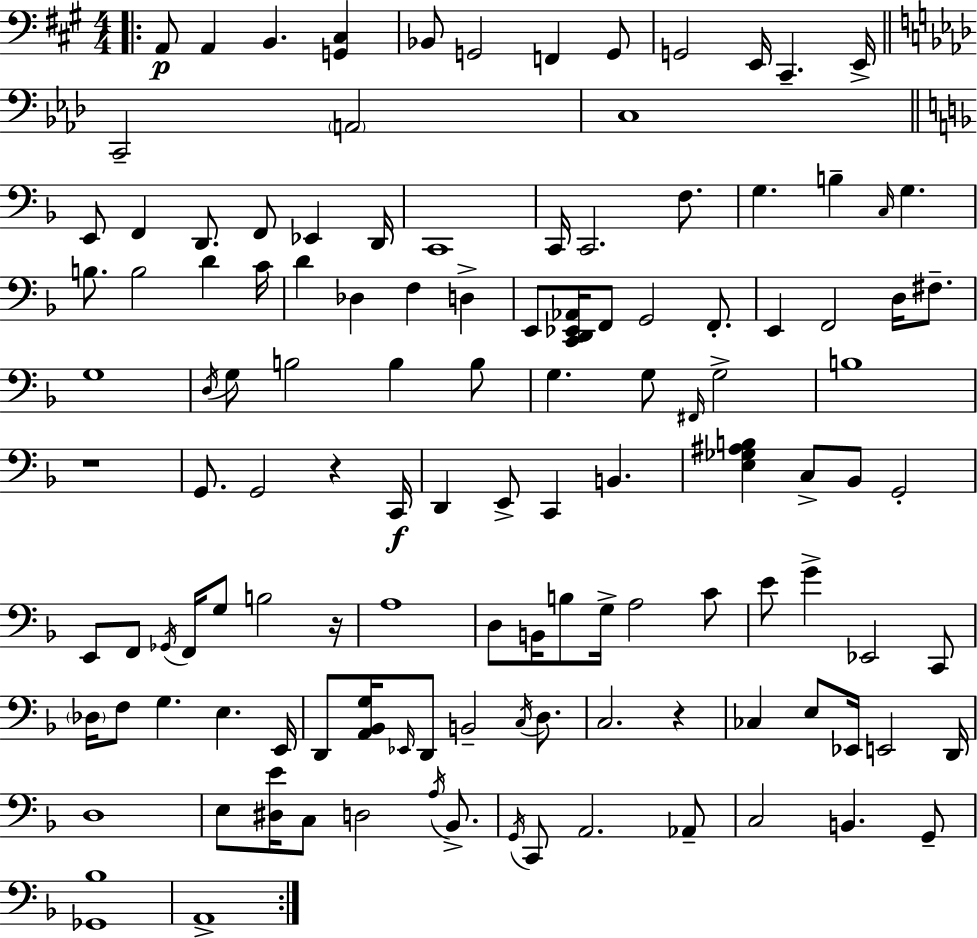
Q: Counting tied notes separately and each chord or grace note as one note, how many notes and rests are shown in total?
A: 123